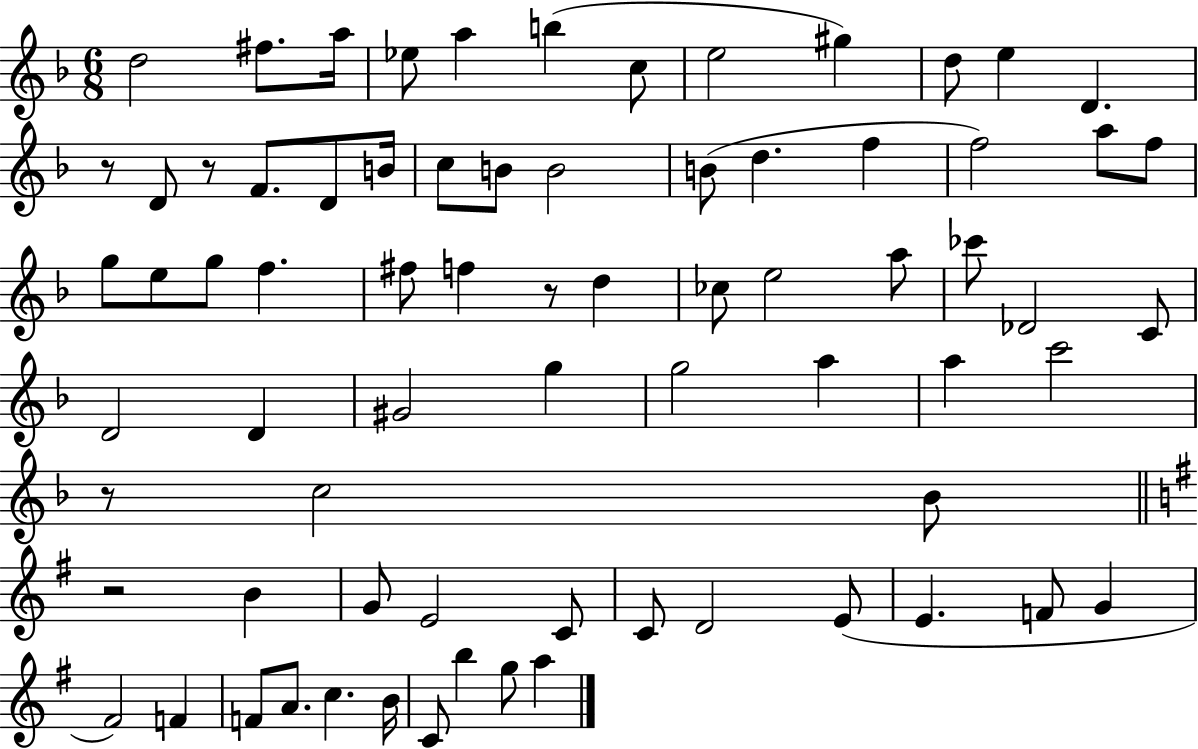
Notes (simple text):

D5/h F#5/e. A5/s Eb5/e A5/q B5/q C5/e E5/h G#5/q D5/e E5/q D4/q. R/e D4/e R/e F4/e. D4/e B4/s C5/e B4/e B4/h B4/e D5/q. F5/q F5/h A5/e F5/e G5/e E5/e G5/e F5/q. F#5/e F5/q R/e D5/q Cb5/e E5/h A5/e Cb6/e Db4/h C4/e D4/h D4/q G#4/h G5/q G5/h A5/q A5/q C6/h R/e C5/h Bb4/e R/h B4/q G4/e E4/h C4/e C4/e D4/h E4/e E4/q. F4/e G4/q F#4/h F4/q F4/e A4/e. C5/q. B4/s C4/e B5/q G5/e A5/q